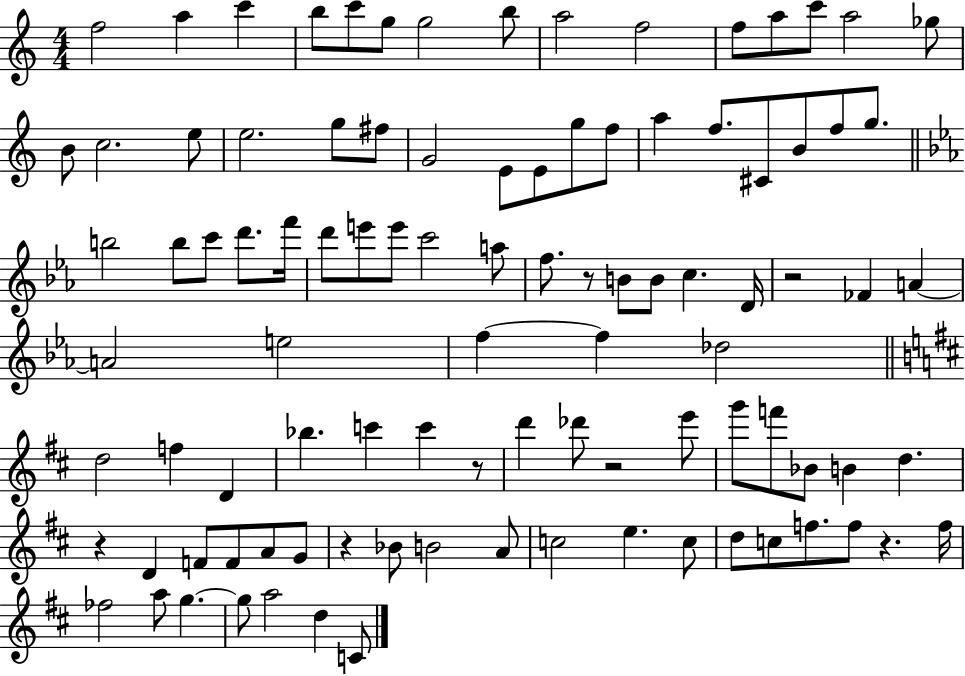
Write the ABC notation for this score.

X:1
T:
M:4/4
L:1/8
K:C
f4 a2 c'2 | b c' g g4 b | a4 f4 | f a c' a4 _g |
B c6 e | e6 g ^f | G4 E E g f | a2 f3/2 ^C B f g3/2 ||
K:Eb
=b4 =b c' d'3/2 f'/2 | d' =e' =e' c'4 =a | f3/2 z =B =B c3 D/2 | z4 _F2 =A2- |
=A4 =e4 | f2- f2 _d4 ||
K:D
d4 =f2 D2 | _b3 =c'2 =c'2 z | d'2 _d' z4 e' | g' =f' _B =B2 d3 |
z2 D2 =F =F A G | z2 _B =B4 A | =c4 e3 =c | d =c =f3/2 =f z3 =f/2 |
_f4 a g3- | g a4 d2 =C |]